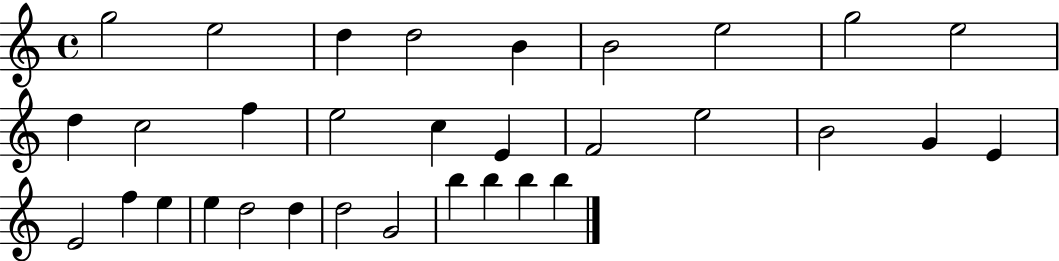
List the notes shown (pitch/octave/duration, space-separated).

G5/h E5/h D5/q D5/h B4/q B4/h E5/h G5/h E5/h D5/q C5/h F5/q E5/h C5/q E4/q F4/h E5/h B4/h G4/q E4/q E4/h F5/q E5/q E5/q D5/h D5/q D5/h G4/h B5/q B5/q B5/q B5/q